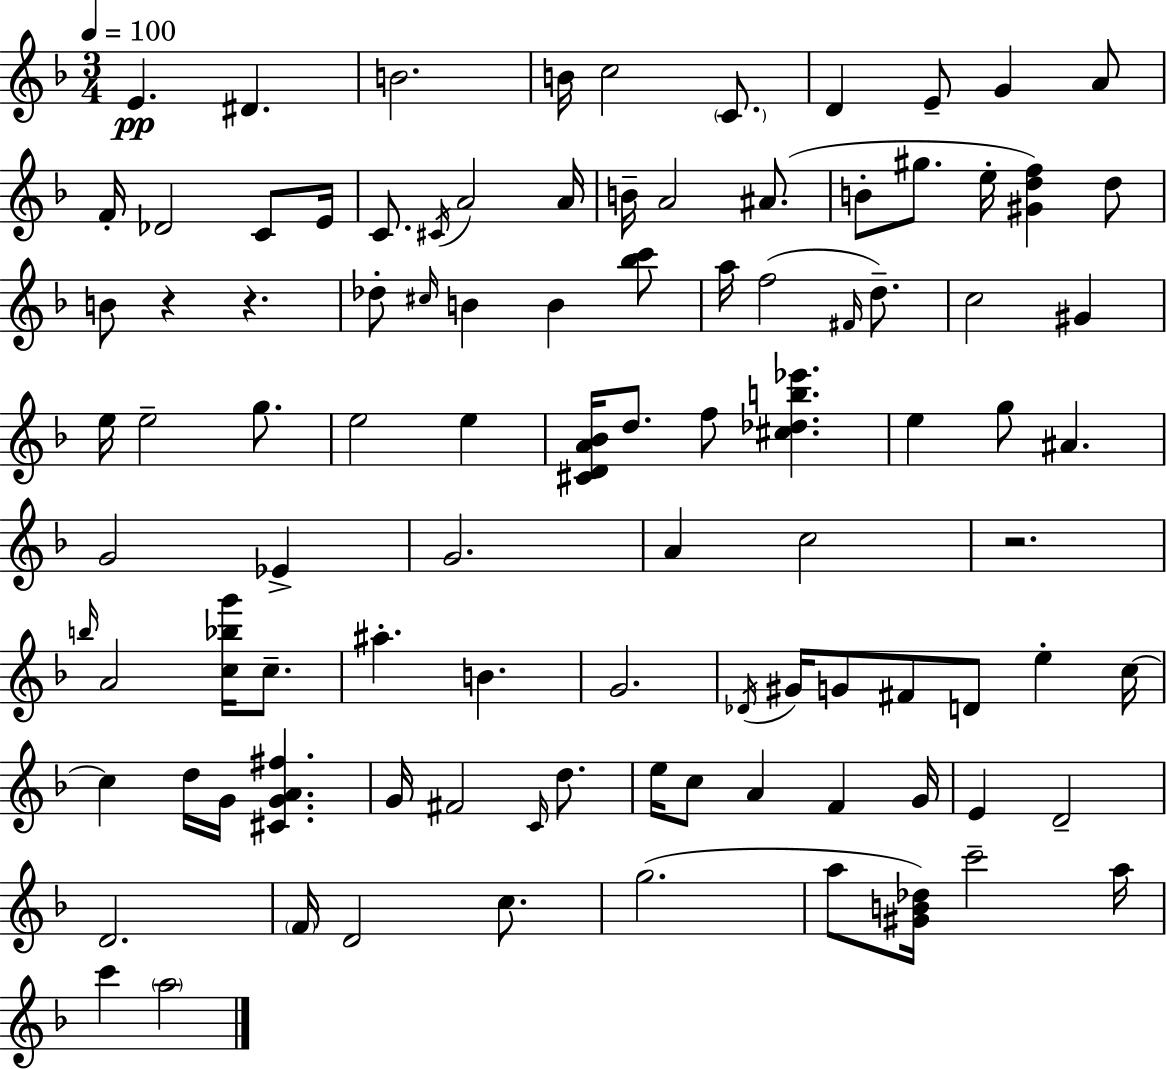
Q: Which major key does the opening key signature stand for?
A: F major